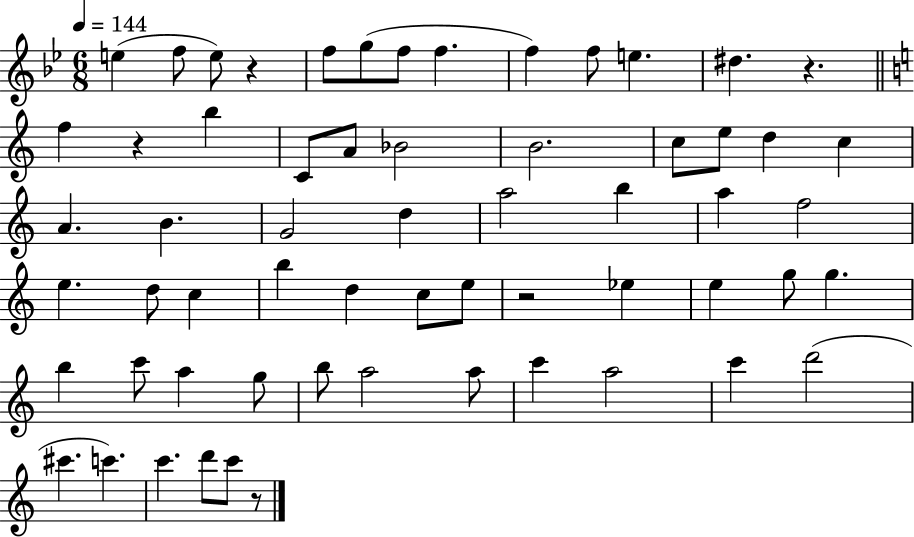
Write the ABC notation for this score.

X:1
T:
M:6/8
L:1/8
Q:1/4=144
K:Bb
(=e2 f =e) z2 | f (g f f3 | f2) f =e3 | ^d3 z3 ||
K:C
f2 z2 b2 | C A _B4 | B6 | c e d2 c2 |
A3 B3 | G4 d2 | a4 b2 | a2 f4 |
e3 d c2 | b2 d2 c e | z4 _e2 | e2 g g3 |
b2 c' a2 g | b a4 a | c'2 a4 | c'2 (d'4 |
^c'3 =c'3) | c'3 d' c' z |]